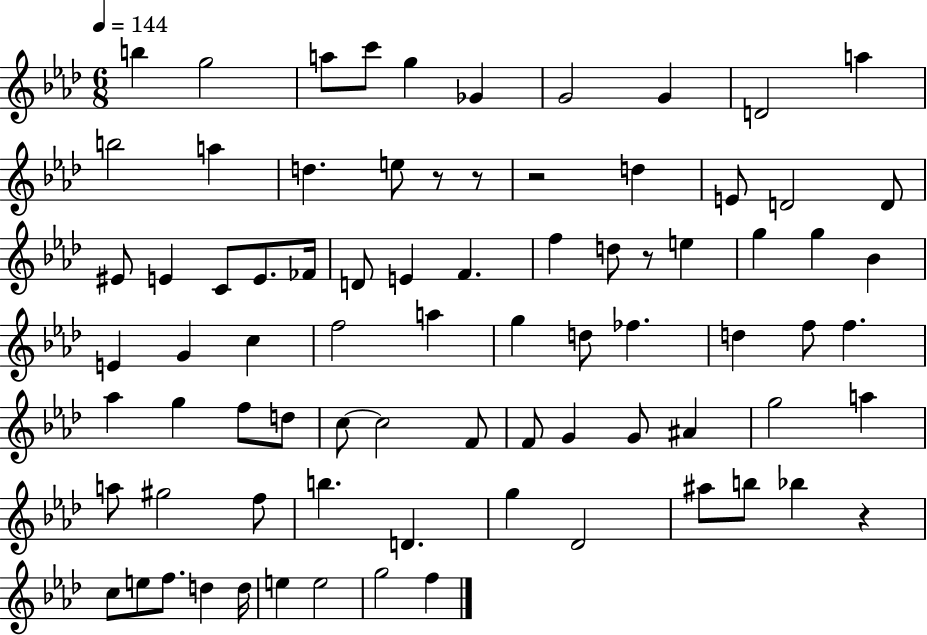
X:1
T:
M:6/8
L:1/8
Q:1/4=144
K:Ab
=b2 g4 | =a c' g2 _G2 | G4 G2 | =D4 =a2 |
=b4 =a2 | =d3 =e z z | z4 =d2 | =E =D4 =D |
^E =E2 C =E3/2 _F/2 | =D =E2 F3 | f2 =d z =e2 | g2 g2 B2 |
=E2 G2 c2 | f4 =a2 | g2 =d _f3 | =d2 f f3 |
a2 g2 f =d | c- c4 F | F G2 G ^A2 | g4 =a2 |
=a ^g4 f | =b3 =D3 | g2 D4 | ^a =b _b2 z2 |
c =e f3/2 =d2 =d/2 | =e2 =e4 | g4 f2 |]